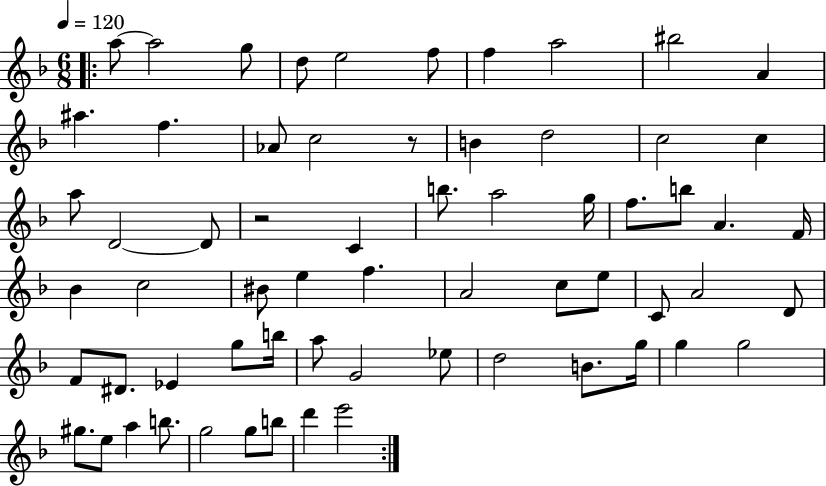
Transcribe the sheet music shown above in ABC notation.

X:1
T:
M:6/8
L:1/8
Q:1/4=120
K:F
|: a- a4 g | d e4 f | f2 a4 | ^b4 A2 |
^a3 f3 | _A c4 z | =B2 d4 | c4 c2 |
a D4- D | z4 C2 | =b3/2 a4 g/2 | f3/2 =b A3 F/2 |
B2 c4 | ^B e2 f3 | A4 c e | C A4 D |
F ^D3/2 _E2 g =b/2 | a G4 _e | d4 =B3/2 g/2 | g2 g4 |
^g3/2 e a2 =b3/2 | g4 g =b | d'2 e'4 :|